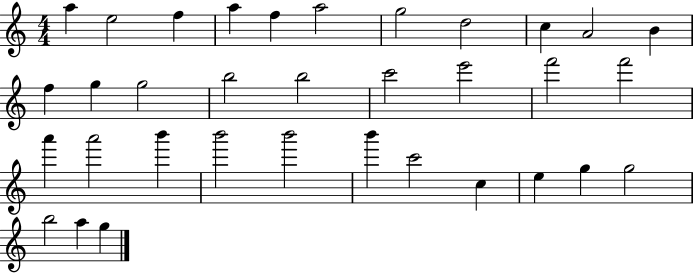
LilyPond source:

{
  \clef treble
  \numericTimeSignature
  \time 4/4
  \key c \major
  a''4 e''2 f''4 | a''4 f''4 a''2 | g''2 d''2 | c''4 a'2 b'4 | \break f''4 g''4 g''2 | b''2 b''2 | c'''2 e'''2 | f'''2 f'''2 | \break a'''4 a'''2 b'''4 | b'''2 b'''2 | b'''4 c'''2 c''4 | e''4 g''4 g''2 | \break b''2 a''4 g''4 | \bar "|."
}